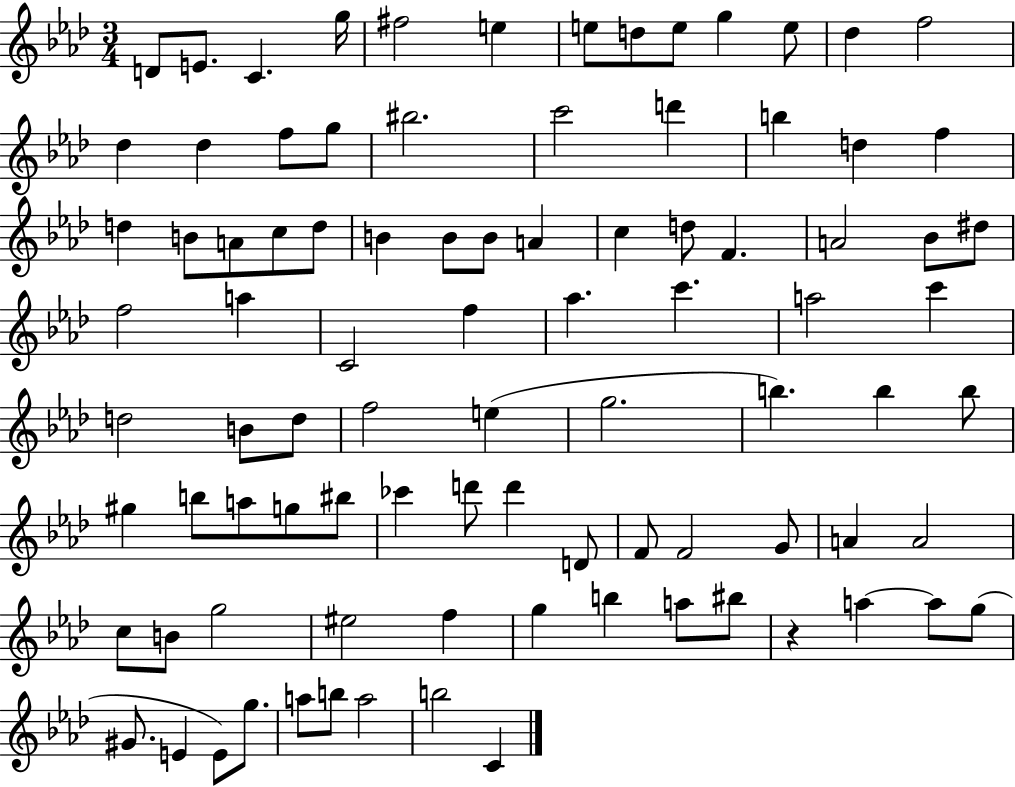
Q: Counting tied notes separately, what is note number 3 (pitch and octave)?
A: C4